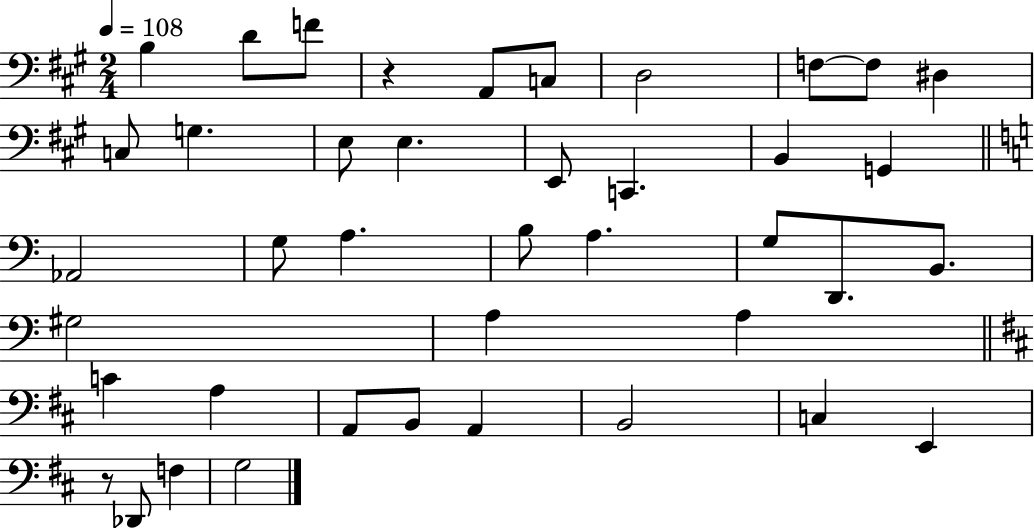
B3/q D4/e F4/e R/q A2/e C3/e D3/h F3/e F3/e D#3/q C3/e G3/q. E3/e E3/q. E2/e C2/q. B2/q G2/q Ab2/h G3/e A3/q. B3/e A3/q. G3/e D2/e. B2/e. G#3/h A3/q A3/q C4/q A3/q A2/e B2/e A2/q B2/h C3/q E2/q R/e Db2/e F3/q G3/h